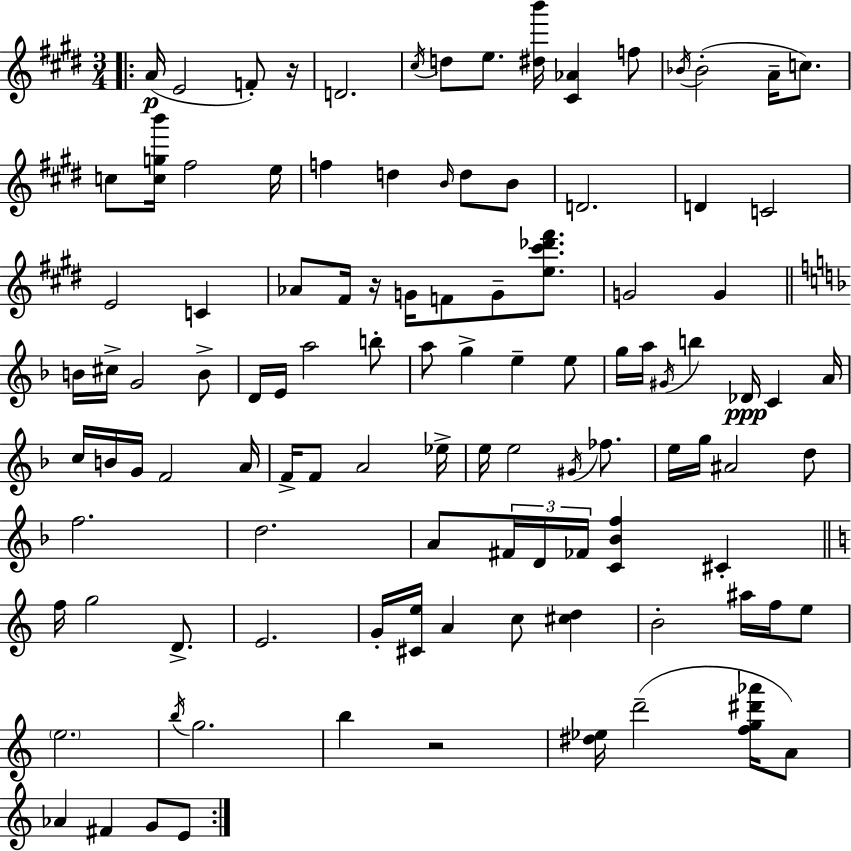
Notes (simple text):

A4/s E4/h F4/e R/s D4/h. {C#5/s} D5/e E5/e. [D#5,B6]/s [C#4,Ab4]/q F5/e {Bb4/s} Bb4/h A4/s C5/e. C5/e [C5,G5,B6]/s F#5/h E5/s F5/q D5/q {B4/s} D5/e B4/e D4/h. D4/q C4/h E4/h C4/q Ab4/e F#4/s R/s G4/s F4/e G4/e [E5,C#6,Db6,F#6]/e. G4/h G4/q B4/s C#5/s G4/h B4/e D4/s E4/s A5/h B5/e A5/e G5/q E5/q E5/e G5/s A5/s {G#4/s} B5/q Db4/s C4/q A4/s C5/s B4/s G4/s F4/h A4/s F4/s F4/e A4/h Eb5/s E5/s E5/h {G#4/s} Fb5/e. E5/s G5/s A#4/h D5/e F5/h. D5/h. A4/e 3(F#4/s D4/s Fb4/s) [C4,Bb4,F5]/q C#4/q F5/s G5/h D4/e. E4/h. G4/s [C#4,E5]/s A4/q C5/e [C#5,D5]/q B4/h A#5/s F5/s E5/e E5/h. {B5/s} G5/h. B5/q R/h [D#5,Eb5]/s D6/h [F5,G5,D#6,Ab6]/s A4/e Ab4/q F#4/q G4/e E4/e